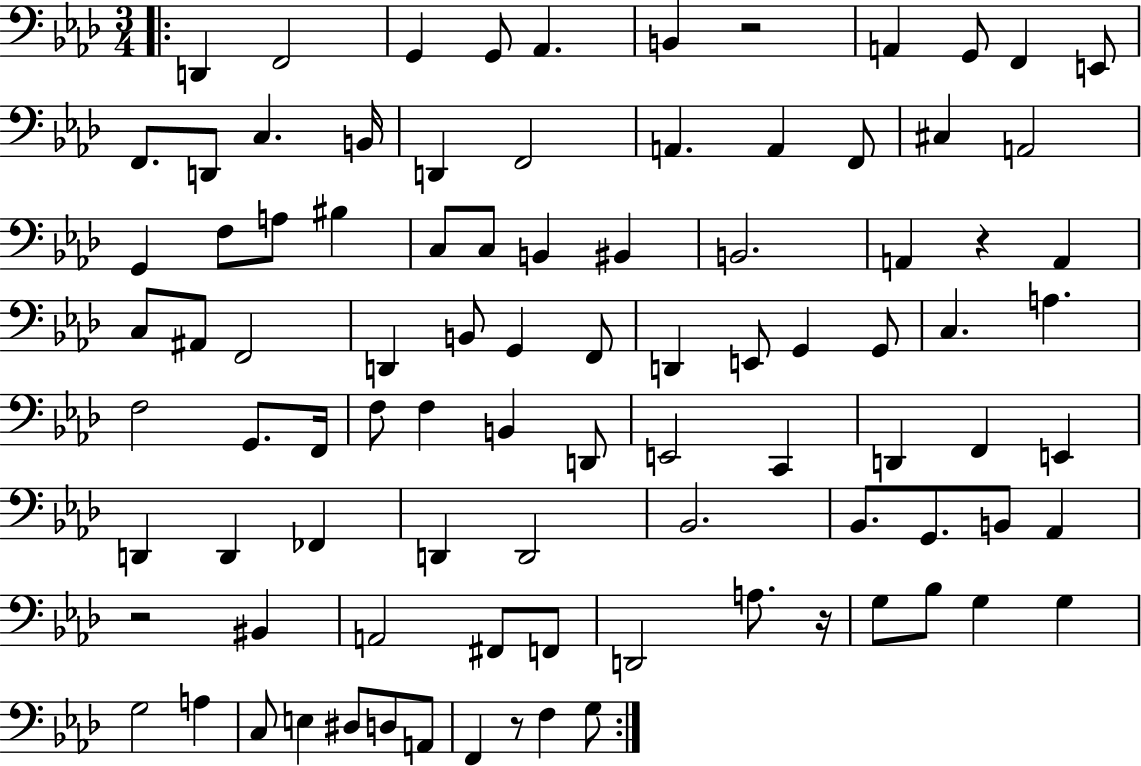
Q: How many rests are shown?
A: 5